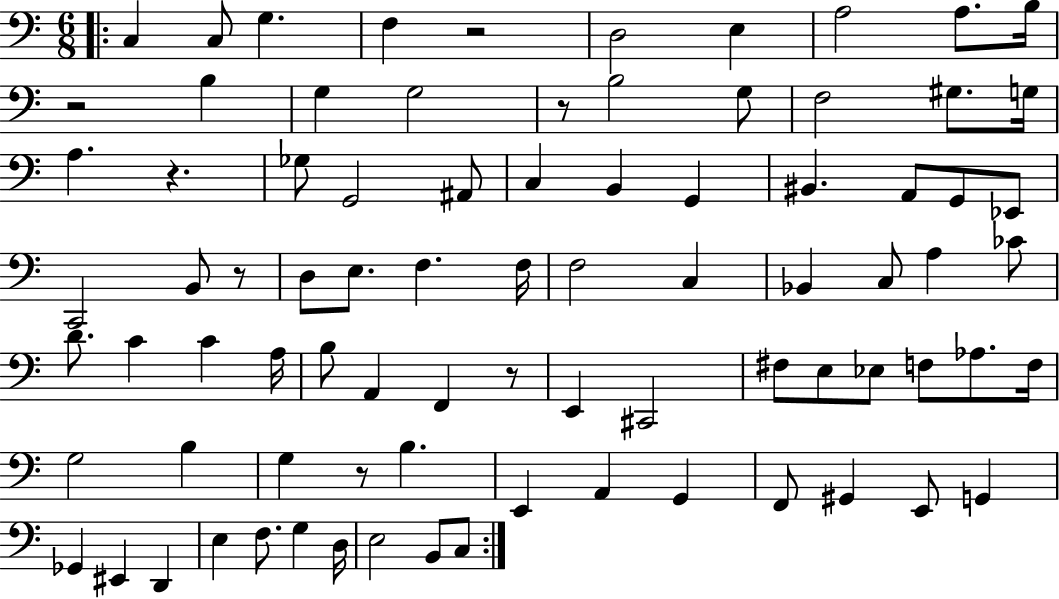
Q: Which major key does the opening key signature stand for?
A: C major